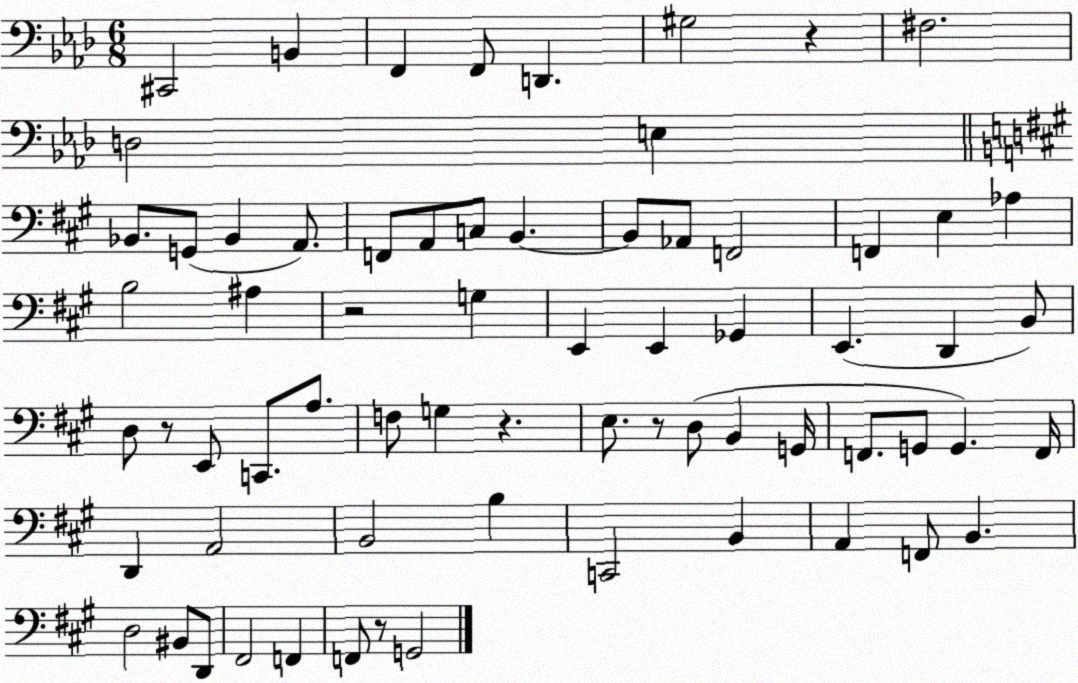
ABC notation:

X:1
T:
M:6/8
L:1/8
K:Ab clef=bass
^C,,4 =B,,2 | F,,2 F,, =D,,3 | ^G,4 z2 | ^F,6 |
=D,4 =E,2 ||
K:A clef=bass
_B,,3/2 (=G,, _B,,2 A,,3/2) | =F,, A,, =C, B,,3- | B,, _A,, =F,,4 | =F,,2 E,2 _A,2 |
B,4 ^A,2 | z4 =G,2 | E,,2 E,,2 _G,,2 | (E,,3 D,,2 B,,) |
D, z E,, =C,,3/2 A,3/2 | =F, =G,2 z3 | E,3/2 z (D, B,,2 =G,,/2 | =F,,3/2 =G,, =G,,3) =F,,/2 |
D,,2 A,,4 | B,,4 B,2 | =C,,4 B,,2 | A,,2 =F,, B,,3 |
D,4 ^B,, D,, | F,,4 =F,,2 | =F,, z =G,,4 |]